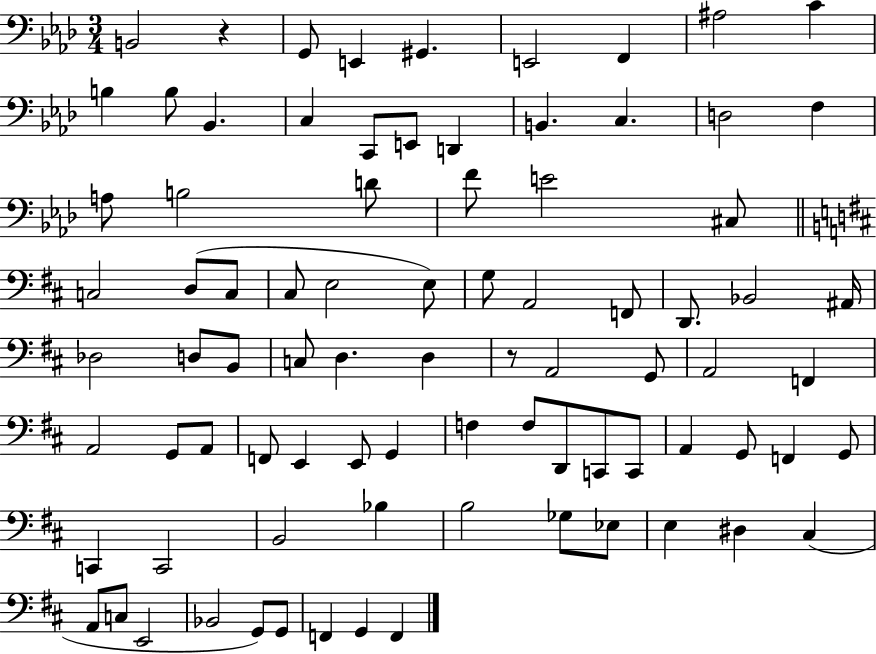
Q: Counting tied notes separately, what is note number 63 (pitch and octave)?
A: G2